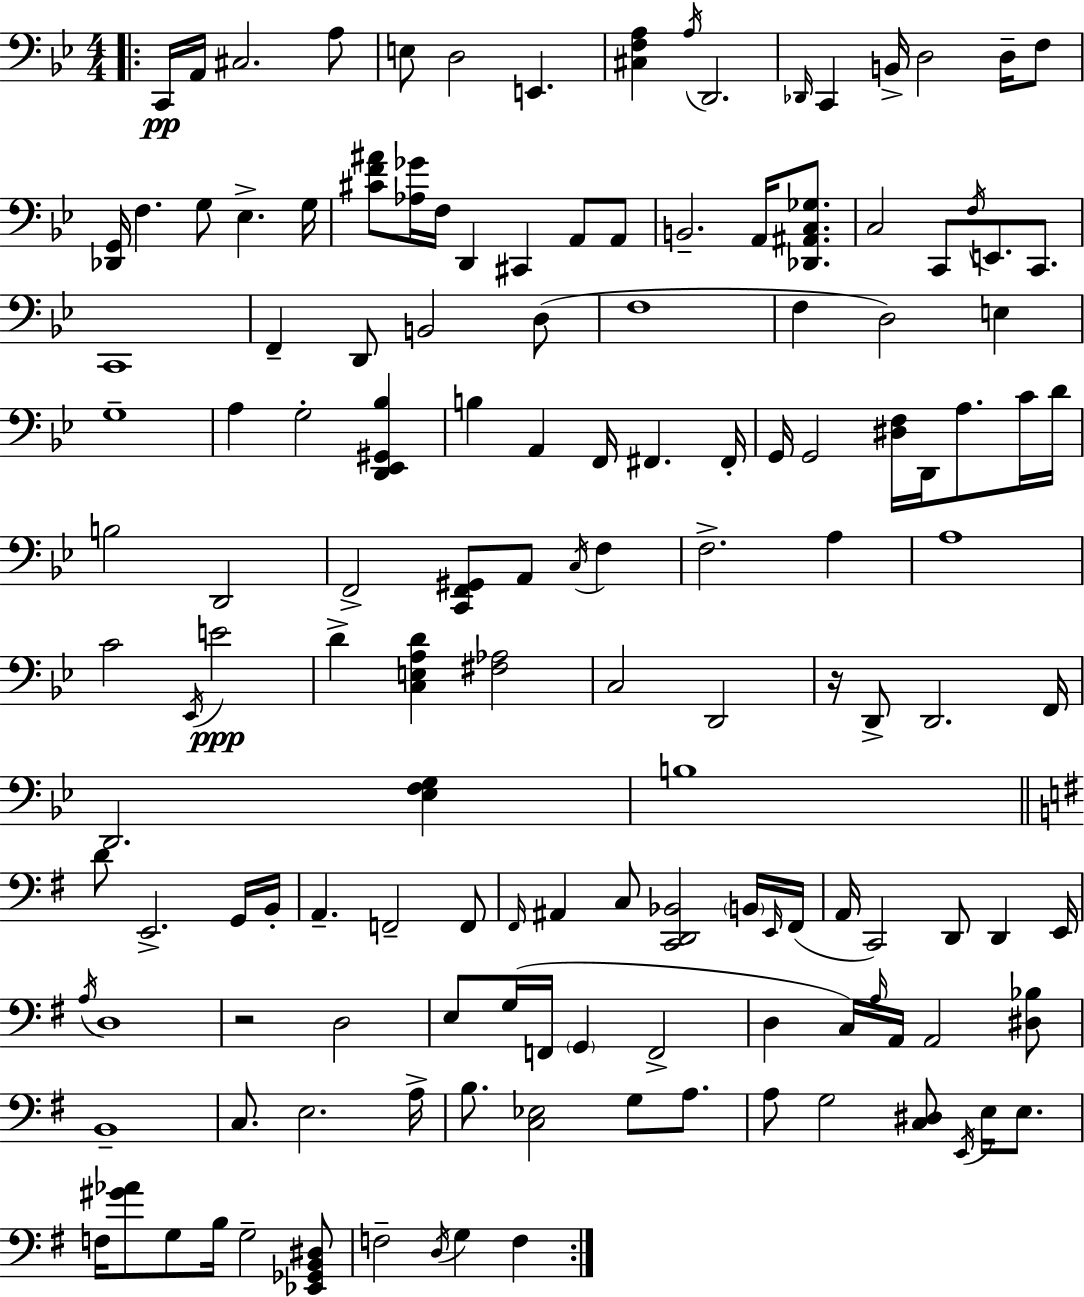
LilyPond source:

{
  \clef bass
  \numericTimeSignature
  \time 4/4
  \key bes \major
  \repeat volta 2 { \bar ".|:" c,16\pp a,16 cis2. a8 | e8 d2 e,4. | <cis f a>4 \acciaccatura { a16 } d,2. | \grace { des,16 } c,4 b,16-> d2 d16-- f8 | \break <des, g,>16 f4. g8 ees4.-> g16 | <cis' f' ais'>8 <aes ges'>16 f16 d,4 cis,4 a,8 a,8 | b,2.-- a,16 <des, ais, c ges>8. | c2 c,8 \acciaccatura { f16 } e,8. c,8. | \break c,1 | f,4-- d,8 b,2 d8( | f1 | f4 d2) e4 | \break g1-- | a4 g2-. <d, ees, gis, bes>4 | b4 a,4 f,16 fis,4. fis,16-. | g,16 g,2 <dis f>16 d,16 a8. c'16 d'16 | \break b2 d,2 | f,2-> <c, f, gis,>8 a,8 \acciaccatura { c16 } f4 | f2.-> a4 | a1 | \break c'2 \acciaccatura { ees,16 }\ppp e'2 | d'4-> <c e a d'>4 <fis aes>2 | c2 d,2 | r16 d,8-> d,2. f,16 | \break d,2. <ees f g>4 | b1 | \bar "||" \break \key e \minor d'8 e,2.-> g,16 b,16-. | a,4.-- f,2-- f,8 | \grace { fis,16 } ais,4 c8 <c, d, bes,>2 \parenthesize b,16 \grace { e,16 } fis,16( | a,16 c,2) d,8 d,4 e,16 | \break \acciaccatura { a16 } d1 | r2 d2 | e8 g16( f,16 \parenthesize g,4 f,2-> | d4 c16) \grace { a16 } a,16 a,2 <dis bes>8 | \break b,1-- | c8. e2. a16-> | b8. <c ees>2 g8 a8. | a8 g2 <c dis>8 \acciaccatura { e,16 } e16 e8. | \break f16 <gis' aes'>8 g8 b16 g2-- <ees, ges, b, dis>8 | f2-- \acciaccatura { d16 } g4 f4 | }
}